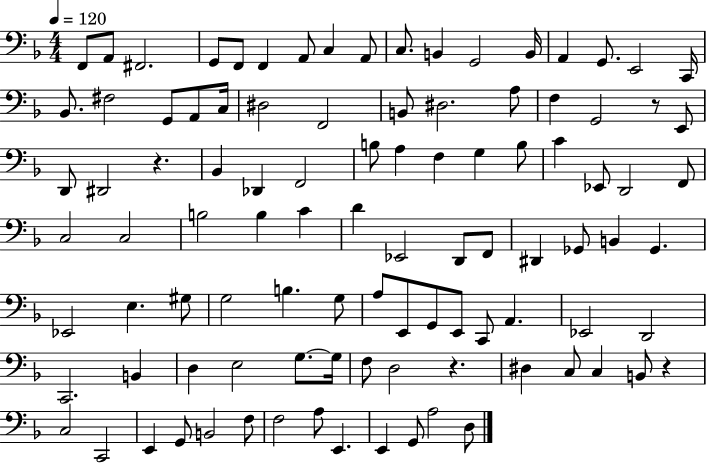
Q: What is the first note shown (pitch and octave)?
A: F2